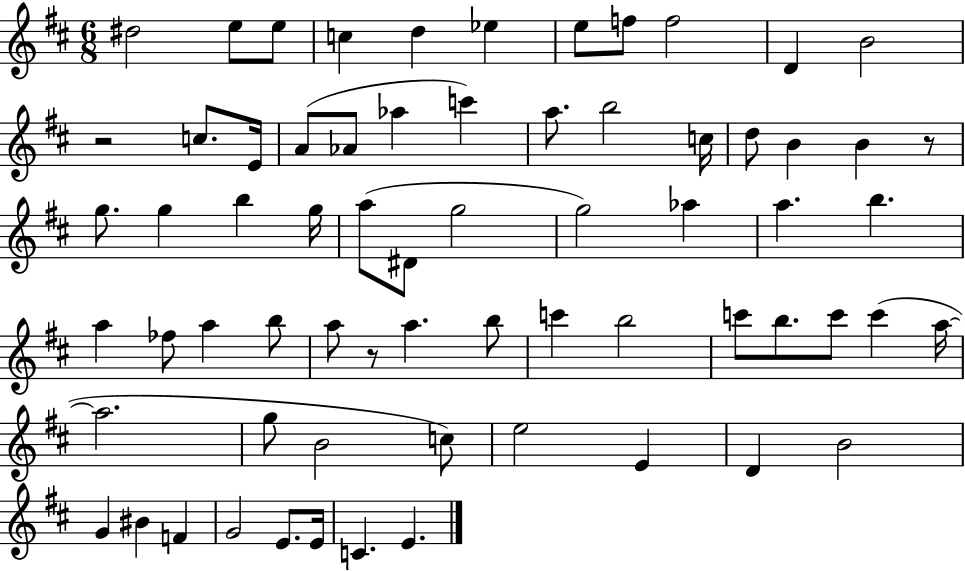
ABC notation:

X:1
T:
M:6/8
L:1/8
K:D
^d4 e e | =c2 d2 _e2 | e =f =f4 | D2 B4 |
z4 =c3/2 E/2 | (A _A _a2 =c'2) | a3/2 b4 =c/2 | d B2 B2 z |
g3/2 g2 b2 g/2 | (a ^D g4 | g4) _a2 | a3 b3 |
a2 _f a2 b | a z a3 b | =c'2 b4 | =c' b3/2 =c' (=c'2 a/2- |
a6 | g B4 =c) | e4 E2 | D2 B4 |
G2 ^B2 =F2 | G4 E3/2 E/2 | =C3 E3 |]